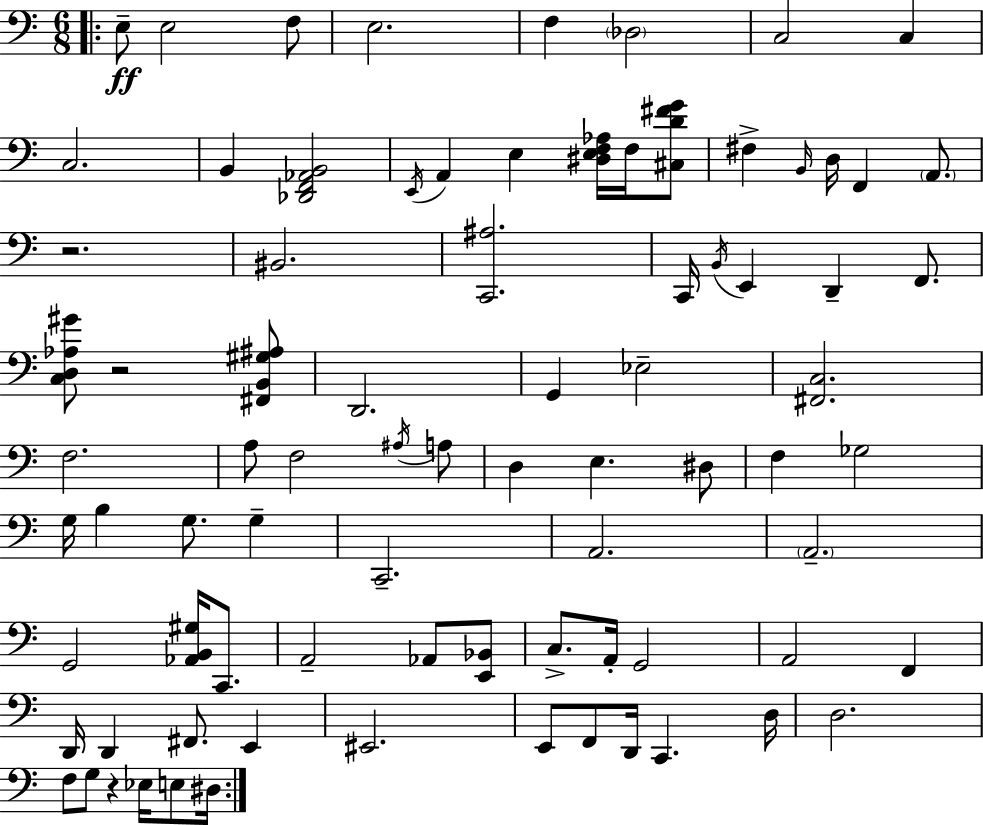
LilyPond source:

{
  \clef bass
  \numericTimeSignature
  \time 6/8
  \key a \minor
  \repeat volta 2 { \bar ".|:" e8--\ff e2 f8 | e2. | f4 \parenthesize des2 | c2 c4 | \break c2. | b,4 <des, f, aes, b,>2 | \acciaccatura { e,16 } a,4 e4 <dis e f aes>16 f16 <cis d' fis' g'>8 | fis4-> \grace { b,16 } d16 f,4 \parenthesize a,8. | \break r2. | bis,2. | <c, ais>2. | c,16 \acciaccatura { b,16 } e,4 d,4-- f,8. | \break <c d aes gis'>8 r2 <fis, b, gis ais>8 | d,2. | g,4 ees2-- | <fis, c>2. | \break f2. | a8 f2 \acciaccatura { ais16 } a8 | d4 e4. dis8 | f4 ges2 | \break g16 b4 g8. g4-- | c,2.-- | a,2. | \parenthesize a,2.-- | \break g,2 <aes, b, gis>16 c,8. | a,2-- aes,8 <e, bes,>8 | c8.-> a,16-. g,2 | a,2 f,4 | \break d,16 d,4 fis,8. e,4 | eis,2. | e,8 f,8 d,16 c,4. d16 | d2. | \break f8 g8 r4 ees16 e8 dis16 | }
}